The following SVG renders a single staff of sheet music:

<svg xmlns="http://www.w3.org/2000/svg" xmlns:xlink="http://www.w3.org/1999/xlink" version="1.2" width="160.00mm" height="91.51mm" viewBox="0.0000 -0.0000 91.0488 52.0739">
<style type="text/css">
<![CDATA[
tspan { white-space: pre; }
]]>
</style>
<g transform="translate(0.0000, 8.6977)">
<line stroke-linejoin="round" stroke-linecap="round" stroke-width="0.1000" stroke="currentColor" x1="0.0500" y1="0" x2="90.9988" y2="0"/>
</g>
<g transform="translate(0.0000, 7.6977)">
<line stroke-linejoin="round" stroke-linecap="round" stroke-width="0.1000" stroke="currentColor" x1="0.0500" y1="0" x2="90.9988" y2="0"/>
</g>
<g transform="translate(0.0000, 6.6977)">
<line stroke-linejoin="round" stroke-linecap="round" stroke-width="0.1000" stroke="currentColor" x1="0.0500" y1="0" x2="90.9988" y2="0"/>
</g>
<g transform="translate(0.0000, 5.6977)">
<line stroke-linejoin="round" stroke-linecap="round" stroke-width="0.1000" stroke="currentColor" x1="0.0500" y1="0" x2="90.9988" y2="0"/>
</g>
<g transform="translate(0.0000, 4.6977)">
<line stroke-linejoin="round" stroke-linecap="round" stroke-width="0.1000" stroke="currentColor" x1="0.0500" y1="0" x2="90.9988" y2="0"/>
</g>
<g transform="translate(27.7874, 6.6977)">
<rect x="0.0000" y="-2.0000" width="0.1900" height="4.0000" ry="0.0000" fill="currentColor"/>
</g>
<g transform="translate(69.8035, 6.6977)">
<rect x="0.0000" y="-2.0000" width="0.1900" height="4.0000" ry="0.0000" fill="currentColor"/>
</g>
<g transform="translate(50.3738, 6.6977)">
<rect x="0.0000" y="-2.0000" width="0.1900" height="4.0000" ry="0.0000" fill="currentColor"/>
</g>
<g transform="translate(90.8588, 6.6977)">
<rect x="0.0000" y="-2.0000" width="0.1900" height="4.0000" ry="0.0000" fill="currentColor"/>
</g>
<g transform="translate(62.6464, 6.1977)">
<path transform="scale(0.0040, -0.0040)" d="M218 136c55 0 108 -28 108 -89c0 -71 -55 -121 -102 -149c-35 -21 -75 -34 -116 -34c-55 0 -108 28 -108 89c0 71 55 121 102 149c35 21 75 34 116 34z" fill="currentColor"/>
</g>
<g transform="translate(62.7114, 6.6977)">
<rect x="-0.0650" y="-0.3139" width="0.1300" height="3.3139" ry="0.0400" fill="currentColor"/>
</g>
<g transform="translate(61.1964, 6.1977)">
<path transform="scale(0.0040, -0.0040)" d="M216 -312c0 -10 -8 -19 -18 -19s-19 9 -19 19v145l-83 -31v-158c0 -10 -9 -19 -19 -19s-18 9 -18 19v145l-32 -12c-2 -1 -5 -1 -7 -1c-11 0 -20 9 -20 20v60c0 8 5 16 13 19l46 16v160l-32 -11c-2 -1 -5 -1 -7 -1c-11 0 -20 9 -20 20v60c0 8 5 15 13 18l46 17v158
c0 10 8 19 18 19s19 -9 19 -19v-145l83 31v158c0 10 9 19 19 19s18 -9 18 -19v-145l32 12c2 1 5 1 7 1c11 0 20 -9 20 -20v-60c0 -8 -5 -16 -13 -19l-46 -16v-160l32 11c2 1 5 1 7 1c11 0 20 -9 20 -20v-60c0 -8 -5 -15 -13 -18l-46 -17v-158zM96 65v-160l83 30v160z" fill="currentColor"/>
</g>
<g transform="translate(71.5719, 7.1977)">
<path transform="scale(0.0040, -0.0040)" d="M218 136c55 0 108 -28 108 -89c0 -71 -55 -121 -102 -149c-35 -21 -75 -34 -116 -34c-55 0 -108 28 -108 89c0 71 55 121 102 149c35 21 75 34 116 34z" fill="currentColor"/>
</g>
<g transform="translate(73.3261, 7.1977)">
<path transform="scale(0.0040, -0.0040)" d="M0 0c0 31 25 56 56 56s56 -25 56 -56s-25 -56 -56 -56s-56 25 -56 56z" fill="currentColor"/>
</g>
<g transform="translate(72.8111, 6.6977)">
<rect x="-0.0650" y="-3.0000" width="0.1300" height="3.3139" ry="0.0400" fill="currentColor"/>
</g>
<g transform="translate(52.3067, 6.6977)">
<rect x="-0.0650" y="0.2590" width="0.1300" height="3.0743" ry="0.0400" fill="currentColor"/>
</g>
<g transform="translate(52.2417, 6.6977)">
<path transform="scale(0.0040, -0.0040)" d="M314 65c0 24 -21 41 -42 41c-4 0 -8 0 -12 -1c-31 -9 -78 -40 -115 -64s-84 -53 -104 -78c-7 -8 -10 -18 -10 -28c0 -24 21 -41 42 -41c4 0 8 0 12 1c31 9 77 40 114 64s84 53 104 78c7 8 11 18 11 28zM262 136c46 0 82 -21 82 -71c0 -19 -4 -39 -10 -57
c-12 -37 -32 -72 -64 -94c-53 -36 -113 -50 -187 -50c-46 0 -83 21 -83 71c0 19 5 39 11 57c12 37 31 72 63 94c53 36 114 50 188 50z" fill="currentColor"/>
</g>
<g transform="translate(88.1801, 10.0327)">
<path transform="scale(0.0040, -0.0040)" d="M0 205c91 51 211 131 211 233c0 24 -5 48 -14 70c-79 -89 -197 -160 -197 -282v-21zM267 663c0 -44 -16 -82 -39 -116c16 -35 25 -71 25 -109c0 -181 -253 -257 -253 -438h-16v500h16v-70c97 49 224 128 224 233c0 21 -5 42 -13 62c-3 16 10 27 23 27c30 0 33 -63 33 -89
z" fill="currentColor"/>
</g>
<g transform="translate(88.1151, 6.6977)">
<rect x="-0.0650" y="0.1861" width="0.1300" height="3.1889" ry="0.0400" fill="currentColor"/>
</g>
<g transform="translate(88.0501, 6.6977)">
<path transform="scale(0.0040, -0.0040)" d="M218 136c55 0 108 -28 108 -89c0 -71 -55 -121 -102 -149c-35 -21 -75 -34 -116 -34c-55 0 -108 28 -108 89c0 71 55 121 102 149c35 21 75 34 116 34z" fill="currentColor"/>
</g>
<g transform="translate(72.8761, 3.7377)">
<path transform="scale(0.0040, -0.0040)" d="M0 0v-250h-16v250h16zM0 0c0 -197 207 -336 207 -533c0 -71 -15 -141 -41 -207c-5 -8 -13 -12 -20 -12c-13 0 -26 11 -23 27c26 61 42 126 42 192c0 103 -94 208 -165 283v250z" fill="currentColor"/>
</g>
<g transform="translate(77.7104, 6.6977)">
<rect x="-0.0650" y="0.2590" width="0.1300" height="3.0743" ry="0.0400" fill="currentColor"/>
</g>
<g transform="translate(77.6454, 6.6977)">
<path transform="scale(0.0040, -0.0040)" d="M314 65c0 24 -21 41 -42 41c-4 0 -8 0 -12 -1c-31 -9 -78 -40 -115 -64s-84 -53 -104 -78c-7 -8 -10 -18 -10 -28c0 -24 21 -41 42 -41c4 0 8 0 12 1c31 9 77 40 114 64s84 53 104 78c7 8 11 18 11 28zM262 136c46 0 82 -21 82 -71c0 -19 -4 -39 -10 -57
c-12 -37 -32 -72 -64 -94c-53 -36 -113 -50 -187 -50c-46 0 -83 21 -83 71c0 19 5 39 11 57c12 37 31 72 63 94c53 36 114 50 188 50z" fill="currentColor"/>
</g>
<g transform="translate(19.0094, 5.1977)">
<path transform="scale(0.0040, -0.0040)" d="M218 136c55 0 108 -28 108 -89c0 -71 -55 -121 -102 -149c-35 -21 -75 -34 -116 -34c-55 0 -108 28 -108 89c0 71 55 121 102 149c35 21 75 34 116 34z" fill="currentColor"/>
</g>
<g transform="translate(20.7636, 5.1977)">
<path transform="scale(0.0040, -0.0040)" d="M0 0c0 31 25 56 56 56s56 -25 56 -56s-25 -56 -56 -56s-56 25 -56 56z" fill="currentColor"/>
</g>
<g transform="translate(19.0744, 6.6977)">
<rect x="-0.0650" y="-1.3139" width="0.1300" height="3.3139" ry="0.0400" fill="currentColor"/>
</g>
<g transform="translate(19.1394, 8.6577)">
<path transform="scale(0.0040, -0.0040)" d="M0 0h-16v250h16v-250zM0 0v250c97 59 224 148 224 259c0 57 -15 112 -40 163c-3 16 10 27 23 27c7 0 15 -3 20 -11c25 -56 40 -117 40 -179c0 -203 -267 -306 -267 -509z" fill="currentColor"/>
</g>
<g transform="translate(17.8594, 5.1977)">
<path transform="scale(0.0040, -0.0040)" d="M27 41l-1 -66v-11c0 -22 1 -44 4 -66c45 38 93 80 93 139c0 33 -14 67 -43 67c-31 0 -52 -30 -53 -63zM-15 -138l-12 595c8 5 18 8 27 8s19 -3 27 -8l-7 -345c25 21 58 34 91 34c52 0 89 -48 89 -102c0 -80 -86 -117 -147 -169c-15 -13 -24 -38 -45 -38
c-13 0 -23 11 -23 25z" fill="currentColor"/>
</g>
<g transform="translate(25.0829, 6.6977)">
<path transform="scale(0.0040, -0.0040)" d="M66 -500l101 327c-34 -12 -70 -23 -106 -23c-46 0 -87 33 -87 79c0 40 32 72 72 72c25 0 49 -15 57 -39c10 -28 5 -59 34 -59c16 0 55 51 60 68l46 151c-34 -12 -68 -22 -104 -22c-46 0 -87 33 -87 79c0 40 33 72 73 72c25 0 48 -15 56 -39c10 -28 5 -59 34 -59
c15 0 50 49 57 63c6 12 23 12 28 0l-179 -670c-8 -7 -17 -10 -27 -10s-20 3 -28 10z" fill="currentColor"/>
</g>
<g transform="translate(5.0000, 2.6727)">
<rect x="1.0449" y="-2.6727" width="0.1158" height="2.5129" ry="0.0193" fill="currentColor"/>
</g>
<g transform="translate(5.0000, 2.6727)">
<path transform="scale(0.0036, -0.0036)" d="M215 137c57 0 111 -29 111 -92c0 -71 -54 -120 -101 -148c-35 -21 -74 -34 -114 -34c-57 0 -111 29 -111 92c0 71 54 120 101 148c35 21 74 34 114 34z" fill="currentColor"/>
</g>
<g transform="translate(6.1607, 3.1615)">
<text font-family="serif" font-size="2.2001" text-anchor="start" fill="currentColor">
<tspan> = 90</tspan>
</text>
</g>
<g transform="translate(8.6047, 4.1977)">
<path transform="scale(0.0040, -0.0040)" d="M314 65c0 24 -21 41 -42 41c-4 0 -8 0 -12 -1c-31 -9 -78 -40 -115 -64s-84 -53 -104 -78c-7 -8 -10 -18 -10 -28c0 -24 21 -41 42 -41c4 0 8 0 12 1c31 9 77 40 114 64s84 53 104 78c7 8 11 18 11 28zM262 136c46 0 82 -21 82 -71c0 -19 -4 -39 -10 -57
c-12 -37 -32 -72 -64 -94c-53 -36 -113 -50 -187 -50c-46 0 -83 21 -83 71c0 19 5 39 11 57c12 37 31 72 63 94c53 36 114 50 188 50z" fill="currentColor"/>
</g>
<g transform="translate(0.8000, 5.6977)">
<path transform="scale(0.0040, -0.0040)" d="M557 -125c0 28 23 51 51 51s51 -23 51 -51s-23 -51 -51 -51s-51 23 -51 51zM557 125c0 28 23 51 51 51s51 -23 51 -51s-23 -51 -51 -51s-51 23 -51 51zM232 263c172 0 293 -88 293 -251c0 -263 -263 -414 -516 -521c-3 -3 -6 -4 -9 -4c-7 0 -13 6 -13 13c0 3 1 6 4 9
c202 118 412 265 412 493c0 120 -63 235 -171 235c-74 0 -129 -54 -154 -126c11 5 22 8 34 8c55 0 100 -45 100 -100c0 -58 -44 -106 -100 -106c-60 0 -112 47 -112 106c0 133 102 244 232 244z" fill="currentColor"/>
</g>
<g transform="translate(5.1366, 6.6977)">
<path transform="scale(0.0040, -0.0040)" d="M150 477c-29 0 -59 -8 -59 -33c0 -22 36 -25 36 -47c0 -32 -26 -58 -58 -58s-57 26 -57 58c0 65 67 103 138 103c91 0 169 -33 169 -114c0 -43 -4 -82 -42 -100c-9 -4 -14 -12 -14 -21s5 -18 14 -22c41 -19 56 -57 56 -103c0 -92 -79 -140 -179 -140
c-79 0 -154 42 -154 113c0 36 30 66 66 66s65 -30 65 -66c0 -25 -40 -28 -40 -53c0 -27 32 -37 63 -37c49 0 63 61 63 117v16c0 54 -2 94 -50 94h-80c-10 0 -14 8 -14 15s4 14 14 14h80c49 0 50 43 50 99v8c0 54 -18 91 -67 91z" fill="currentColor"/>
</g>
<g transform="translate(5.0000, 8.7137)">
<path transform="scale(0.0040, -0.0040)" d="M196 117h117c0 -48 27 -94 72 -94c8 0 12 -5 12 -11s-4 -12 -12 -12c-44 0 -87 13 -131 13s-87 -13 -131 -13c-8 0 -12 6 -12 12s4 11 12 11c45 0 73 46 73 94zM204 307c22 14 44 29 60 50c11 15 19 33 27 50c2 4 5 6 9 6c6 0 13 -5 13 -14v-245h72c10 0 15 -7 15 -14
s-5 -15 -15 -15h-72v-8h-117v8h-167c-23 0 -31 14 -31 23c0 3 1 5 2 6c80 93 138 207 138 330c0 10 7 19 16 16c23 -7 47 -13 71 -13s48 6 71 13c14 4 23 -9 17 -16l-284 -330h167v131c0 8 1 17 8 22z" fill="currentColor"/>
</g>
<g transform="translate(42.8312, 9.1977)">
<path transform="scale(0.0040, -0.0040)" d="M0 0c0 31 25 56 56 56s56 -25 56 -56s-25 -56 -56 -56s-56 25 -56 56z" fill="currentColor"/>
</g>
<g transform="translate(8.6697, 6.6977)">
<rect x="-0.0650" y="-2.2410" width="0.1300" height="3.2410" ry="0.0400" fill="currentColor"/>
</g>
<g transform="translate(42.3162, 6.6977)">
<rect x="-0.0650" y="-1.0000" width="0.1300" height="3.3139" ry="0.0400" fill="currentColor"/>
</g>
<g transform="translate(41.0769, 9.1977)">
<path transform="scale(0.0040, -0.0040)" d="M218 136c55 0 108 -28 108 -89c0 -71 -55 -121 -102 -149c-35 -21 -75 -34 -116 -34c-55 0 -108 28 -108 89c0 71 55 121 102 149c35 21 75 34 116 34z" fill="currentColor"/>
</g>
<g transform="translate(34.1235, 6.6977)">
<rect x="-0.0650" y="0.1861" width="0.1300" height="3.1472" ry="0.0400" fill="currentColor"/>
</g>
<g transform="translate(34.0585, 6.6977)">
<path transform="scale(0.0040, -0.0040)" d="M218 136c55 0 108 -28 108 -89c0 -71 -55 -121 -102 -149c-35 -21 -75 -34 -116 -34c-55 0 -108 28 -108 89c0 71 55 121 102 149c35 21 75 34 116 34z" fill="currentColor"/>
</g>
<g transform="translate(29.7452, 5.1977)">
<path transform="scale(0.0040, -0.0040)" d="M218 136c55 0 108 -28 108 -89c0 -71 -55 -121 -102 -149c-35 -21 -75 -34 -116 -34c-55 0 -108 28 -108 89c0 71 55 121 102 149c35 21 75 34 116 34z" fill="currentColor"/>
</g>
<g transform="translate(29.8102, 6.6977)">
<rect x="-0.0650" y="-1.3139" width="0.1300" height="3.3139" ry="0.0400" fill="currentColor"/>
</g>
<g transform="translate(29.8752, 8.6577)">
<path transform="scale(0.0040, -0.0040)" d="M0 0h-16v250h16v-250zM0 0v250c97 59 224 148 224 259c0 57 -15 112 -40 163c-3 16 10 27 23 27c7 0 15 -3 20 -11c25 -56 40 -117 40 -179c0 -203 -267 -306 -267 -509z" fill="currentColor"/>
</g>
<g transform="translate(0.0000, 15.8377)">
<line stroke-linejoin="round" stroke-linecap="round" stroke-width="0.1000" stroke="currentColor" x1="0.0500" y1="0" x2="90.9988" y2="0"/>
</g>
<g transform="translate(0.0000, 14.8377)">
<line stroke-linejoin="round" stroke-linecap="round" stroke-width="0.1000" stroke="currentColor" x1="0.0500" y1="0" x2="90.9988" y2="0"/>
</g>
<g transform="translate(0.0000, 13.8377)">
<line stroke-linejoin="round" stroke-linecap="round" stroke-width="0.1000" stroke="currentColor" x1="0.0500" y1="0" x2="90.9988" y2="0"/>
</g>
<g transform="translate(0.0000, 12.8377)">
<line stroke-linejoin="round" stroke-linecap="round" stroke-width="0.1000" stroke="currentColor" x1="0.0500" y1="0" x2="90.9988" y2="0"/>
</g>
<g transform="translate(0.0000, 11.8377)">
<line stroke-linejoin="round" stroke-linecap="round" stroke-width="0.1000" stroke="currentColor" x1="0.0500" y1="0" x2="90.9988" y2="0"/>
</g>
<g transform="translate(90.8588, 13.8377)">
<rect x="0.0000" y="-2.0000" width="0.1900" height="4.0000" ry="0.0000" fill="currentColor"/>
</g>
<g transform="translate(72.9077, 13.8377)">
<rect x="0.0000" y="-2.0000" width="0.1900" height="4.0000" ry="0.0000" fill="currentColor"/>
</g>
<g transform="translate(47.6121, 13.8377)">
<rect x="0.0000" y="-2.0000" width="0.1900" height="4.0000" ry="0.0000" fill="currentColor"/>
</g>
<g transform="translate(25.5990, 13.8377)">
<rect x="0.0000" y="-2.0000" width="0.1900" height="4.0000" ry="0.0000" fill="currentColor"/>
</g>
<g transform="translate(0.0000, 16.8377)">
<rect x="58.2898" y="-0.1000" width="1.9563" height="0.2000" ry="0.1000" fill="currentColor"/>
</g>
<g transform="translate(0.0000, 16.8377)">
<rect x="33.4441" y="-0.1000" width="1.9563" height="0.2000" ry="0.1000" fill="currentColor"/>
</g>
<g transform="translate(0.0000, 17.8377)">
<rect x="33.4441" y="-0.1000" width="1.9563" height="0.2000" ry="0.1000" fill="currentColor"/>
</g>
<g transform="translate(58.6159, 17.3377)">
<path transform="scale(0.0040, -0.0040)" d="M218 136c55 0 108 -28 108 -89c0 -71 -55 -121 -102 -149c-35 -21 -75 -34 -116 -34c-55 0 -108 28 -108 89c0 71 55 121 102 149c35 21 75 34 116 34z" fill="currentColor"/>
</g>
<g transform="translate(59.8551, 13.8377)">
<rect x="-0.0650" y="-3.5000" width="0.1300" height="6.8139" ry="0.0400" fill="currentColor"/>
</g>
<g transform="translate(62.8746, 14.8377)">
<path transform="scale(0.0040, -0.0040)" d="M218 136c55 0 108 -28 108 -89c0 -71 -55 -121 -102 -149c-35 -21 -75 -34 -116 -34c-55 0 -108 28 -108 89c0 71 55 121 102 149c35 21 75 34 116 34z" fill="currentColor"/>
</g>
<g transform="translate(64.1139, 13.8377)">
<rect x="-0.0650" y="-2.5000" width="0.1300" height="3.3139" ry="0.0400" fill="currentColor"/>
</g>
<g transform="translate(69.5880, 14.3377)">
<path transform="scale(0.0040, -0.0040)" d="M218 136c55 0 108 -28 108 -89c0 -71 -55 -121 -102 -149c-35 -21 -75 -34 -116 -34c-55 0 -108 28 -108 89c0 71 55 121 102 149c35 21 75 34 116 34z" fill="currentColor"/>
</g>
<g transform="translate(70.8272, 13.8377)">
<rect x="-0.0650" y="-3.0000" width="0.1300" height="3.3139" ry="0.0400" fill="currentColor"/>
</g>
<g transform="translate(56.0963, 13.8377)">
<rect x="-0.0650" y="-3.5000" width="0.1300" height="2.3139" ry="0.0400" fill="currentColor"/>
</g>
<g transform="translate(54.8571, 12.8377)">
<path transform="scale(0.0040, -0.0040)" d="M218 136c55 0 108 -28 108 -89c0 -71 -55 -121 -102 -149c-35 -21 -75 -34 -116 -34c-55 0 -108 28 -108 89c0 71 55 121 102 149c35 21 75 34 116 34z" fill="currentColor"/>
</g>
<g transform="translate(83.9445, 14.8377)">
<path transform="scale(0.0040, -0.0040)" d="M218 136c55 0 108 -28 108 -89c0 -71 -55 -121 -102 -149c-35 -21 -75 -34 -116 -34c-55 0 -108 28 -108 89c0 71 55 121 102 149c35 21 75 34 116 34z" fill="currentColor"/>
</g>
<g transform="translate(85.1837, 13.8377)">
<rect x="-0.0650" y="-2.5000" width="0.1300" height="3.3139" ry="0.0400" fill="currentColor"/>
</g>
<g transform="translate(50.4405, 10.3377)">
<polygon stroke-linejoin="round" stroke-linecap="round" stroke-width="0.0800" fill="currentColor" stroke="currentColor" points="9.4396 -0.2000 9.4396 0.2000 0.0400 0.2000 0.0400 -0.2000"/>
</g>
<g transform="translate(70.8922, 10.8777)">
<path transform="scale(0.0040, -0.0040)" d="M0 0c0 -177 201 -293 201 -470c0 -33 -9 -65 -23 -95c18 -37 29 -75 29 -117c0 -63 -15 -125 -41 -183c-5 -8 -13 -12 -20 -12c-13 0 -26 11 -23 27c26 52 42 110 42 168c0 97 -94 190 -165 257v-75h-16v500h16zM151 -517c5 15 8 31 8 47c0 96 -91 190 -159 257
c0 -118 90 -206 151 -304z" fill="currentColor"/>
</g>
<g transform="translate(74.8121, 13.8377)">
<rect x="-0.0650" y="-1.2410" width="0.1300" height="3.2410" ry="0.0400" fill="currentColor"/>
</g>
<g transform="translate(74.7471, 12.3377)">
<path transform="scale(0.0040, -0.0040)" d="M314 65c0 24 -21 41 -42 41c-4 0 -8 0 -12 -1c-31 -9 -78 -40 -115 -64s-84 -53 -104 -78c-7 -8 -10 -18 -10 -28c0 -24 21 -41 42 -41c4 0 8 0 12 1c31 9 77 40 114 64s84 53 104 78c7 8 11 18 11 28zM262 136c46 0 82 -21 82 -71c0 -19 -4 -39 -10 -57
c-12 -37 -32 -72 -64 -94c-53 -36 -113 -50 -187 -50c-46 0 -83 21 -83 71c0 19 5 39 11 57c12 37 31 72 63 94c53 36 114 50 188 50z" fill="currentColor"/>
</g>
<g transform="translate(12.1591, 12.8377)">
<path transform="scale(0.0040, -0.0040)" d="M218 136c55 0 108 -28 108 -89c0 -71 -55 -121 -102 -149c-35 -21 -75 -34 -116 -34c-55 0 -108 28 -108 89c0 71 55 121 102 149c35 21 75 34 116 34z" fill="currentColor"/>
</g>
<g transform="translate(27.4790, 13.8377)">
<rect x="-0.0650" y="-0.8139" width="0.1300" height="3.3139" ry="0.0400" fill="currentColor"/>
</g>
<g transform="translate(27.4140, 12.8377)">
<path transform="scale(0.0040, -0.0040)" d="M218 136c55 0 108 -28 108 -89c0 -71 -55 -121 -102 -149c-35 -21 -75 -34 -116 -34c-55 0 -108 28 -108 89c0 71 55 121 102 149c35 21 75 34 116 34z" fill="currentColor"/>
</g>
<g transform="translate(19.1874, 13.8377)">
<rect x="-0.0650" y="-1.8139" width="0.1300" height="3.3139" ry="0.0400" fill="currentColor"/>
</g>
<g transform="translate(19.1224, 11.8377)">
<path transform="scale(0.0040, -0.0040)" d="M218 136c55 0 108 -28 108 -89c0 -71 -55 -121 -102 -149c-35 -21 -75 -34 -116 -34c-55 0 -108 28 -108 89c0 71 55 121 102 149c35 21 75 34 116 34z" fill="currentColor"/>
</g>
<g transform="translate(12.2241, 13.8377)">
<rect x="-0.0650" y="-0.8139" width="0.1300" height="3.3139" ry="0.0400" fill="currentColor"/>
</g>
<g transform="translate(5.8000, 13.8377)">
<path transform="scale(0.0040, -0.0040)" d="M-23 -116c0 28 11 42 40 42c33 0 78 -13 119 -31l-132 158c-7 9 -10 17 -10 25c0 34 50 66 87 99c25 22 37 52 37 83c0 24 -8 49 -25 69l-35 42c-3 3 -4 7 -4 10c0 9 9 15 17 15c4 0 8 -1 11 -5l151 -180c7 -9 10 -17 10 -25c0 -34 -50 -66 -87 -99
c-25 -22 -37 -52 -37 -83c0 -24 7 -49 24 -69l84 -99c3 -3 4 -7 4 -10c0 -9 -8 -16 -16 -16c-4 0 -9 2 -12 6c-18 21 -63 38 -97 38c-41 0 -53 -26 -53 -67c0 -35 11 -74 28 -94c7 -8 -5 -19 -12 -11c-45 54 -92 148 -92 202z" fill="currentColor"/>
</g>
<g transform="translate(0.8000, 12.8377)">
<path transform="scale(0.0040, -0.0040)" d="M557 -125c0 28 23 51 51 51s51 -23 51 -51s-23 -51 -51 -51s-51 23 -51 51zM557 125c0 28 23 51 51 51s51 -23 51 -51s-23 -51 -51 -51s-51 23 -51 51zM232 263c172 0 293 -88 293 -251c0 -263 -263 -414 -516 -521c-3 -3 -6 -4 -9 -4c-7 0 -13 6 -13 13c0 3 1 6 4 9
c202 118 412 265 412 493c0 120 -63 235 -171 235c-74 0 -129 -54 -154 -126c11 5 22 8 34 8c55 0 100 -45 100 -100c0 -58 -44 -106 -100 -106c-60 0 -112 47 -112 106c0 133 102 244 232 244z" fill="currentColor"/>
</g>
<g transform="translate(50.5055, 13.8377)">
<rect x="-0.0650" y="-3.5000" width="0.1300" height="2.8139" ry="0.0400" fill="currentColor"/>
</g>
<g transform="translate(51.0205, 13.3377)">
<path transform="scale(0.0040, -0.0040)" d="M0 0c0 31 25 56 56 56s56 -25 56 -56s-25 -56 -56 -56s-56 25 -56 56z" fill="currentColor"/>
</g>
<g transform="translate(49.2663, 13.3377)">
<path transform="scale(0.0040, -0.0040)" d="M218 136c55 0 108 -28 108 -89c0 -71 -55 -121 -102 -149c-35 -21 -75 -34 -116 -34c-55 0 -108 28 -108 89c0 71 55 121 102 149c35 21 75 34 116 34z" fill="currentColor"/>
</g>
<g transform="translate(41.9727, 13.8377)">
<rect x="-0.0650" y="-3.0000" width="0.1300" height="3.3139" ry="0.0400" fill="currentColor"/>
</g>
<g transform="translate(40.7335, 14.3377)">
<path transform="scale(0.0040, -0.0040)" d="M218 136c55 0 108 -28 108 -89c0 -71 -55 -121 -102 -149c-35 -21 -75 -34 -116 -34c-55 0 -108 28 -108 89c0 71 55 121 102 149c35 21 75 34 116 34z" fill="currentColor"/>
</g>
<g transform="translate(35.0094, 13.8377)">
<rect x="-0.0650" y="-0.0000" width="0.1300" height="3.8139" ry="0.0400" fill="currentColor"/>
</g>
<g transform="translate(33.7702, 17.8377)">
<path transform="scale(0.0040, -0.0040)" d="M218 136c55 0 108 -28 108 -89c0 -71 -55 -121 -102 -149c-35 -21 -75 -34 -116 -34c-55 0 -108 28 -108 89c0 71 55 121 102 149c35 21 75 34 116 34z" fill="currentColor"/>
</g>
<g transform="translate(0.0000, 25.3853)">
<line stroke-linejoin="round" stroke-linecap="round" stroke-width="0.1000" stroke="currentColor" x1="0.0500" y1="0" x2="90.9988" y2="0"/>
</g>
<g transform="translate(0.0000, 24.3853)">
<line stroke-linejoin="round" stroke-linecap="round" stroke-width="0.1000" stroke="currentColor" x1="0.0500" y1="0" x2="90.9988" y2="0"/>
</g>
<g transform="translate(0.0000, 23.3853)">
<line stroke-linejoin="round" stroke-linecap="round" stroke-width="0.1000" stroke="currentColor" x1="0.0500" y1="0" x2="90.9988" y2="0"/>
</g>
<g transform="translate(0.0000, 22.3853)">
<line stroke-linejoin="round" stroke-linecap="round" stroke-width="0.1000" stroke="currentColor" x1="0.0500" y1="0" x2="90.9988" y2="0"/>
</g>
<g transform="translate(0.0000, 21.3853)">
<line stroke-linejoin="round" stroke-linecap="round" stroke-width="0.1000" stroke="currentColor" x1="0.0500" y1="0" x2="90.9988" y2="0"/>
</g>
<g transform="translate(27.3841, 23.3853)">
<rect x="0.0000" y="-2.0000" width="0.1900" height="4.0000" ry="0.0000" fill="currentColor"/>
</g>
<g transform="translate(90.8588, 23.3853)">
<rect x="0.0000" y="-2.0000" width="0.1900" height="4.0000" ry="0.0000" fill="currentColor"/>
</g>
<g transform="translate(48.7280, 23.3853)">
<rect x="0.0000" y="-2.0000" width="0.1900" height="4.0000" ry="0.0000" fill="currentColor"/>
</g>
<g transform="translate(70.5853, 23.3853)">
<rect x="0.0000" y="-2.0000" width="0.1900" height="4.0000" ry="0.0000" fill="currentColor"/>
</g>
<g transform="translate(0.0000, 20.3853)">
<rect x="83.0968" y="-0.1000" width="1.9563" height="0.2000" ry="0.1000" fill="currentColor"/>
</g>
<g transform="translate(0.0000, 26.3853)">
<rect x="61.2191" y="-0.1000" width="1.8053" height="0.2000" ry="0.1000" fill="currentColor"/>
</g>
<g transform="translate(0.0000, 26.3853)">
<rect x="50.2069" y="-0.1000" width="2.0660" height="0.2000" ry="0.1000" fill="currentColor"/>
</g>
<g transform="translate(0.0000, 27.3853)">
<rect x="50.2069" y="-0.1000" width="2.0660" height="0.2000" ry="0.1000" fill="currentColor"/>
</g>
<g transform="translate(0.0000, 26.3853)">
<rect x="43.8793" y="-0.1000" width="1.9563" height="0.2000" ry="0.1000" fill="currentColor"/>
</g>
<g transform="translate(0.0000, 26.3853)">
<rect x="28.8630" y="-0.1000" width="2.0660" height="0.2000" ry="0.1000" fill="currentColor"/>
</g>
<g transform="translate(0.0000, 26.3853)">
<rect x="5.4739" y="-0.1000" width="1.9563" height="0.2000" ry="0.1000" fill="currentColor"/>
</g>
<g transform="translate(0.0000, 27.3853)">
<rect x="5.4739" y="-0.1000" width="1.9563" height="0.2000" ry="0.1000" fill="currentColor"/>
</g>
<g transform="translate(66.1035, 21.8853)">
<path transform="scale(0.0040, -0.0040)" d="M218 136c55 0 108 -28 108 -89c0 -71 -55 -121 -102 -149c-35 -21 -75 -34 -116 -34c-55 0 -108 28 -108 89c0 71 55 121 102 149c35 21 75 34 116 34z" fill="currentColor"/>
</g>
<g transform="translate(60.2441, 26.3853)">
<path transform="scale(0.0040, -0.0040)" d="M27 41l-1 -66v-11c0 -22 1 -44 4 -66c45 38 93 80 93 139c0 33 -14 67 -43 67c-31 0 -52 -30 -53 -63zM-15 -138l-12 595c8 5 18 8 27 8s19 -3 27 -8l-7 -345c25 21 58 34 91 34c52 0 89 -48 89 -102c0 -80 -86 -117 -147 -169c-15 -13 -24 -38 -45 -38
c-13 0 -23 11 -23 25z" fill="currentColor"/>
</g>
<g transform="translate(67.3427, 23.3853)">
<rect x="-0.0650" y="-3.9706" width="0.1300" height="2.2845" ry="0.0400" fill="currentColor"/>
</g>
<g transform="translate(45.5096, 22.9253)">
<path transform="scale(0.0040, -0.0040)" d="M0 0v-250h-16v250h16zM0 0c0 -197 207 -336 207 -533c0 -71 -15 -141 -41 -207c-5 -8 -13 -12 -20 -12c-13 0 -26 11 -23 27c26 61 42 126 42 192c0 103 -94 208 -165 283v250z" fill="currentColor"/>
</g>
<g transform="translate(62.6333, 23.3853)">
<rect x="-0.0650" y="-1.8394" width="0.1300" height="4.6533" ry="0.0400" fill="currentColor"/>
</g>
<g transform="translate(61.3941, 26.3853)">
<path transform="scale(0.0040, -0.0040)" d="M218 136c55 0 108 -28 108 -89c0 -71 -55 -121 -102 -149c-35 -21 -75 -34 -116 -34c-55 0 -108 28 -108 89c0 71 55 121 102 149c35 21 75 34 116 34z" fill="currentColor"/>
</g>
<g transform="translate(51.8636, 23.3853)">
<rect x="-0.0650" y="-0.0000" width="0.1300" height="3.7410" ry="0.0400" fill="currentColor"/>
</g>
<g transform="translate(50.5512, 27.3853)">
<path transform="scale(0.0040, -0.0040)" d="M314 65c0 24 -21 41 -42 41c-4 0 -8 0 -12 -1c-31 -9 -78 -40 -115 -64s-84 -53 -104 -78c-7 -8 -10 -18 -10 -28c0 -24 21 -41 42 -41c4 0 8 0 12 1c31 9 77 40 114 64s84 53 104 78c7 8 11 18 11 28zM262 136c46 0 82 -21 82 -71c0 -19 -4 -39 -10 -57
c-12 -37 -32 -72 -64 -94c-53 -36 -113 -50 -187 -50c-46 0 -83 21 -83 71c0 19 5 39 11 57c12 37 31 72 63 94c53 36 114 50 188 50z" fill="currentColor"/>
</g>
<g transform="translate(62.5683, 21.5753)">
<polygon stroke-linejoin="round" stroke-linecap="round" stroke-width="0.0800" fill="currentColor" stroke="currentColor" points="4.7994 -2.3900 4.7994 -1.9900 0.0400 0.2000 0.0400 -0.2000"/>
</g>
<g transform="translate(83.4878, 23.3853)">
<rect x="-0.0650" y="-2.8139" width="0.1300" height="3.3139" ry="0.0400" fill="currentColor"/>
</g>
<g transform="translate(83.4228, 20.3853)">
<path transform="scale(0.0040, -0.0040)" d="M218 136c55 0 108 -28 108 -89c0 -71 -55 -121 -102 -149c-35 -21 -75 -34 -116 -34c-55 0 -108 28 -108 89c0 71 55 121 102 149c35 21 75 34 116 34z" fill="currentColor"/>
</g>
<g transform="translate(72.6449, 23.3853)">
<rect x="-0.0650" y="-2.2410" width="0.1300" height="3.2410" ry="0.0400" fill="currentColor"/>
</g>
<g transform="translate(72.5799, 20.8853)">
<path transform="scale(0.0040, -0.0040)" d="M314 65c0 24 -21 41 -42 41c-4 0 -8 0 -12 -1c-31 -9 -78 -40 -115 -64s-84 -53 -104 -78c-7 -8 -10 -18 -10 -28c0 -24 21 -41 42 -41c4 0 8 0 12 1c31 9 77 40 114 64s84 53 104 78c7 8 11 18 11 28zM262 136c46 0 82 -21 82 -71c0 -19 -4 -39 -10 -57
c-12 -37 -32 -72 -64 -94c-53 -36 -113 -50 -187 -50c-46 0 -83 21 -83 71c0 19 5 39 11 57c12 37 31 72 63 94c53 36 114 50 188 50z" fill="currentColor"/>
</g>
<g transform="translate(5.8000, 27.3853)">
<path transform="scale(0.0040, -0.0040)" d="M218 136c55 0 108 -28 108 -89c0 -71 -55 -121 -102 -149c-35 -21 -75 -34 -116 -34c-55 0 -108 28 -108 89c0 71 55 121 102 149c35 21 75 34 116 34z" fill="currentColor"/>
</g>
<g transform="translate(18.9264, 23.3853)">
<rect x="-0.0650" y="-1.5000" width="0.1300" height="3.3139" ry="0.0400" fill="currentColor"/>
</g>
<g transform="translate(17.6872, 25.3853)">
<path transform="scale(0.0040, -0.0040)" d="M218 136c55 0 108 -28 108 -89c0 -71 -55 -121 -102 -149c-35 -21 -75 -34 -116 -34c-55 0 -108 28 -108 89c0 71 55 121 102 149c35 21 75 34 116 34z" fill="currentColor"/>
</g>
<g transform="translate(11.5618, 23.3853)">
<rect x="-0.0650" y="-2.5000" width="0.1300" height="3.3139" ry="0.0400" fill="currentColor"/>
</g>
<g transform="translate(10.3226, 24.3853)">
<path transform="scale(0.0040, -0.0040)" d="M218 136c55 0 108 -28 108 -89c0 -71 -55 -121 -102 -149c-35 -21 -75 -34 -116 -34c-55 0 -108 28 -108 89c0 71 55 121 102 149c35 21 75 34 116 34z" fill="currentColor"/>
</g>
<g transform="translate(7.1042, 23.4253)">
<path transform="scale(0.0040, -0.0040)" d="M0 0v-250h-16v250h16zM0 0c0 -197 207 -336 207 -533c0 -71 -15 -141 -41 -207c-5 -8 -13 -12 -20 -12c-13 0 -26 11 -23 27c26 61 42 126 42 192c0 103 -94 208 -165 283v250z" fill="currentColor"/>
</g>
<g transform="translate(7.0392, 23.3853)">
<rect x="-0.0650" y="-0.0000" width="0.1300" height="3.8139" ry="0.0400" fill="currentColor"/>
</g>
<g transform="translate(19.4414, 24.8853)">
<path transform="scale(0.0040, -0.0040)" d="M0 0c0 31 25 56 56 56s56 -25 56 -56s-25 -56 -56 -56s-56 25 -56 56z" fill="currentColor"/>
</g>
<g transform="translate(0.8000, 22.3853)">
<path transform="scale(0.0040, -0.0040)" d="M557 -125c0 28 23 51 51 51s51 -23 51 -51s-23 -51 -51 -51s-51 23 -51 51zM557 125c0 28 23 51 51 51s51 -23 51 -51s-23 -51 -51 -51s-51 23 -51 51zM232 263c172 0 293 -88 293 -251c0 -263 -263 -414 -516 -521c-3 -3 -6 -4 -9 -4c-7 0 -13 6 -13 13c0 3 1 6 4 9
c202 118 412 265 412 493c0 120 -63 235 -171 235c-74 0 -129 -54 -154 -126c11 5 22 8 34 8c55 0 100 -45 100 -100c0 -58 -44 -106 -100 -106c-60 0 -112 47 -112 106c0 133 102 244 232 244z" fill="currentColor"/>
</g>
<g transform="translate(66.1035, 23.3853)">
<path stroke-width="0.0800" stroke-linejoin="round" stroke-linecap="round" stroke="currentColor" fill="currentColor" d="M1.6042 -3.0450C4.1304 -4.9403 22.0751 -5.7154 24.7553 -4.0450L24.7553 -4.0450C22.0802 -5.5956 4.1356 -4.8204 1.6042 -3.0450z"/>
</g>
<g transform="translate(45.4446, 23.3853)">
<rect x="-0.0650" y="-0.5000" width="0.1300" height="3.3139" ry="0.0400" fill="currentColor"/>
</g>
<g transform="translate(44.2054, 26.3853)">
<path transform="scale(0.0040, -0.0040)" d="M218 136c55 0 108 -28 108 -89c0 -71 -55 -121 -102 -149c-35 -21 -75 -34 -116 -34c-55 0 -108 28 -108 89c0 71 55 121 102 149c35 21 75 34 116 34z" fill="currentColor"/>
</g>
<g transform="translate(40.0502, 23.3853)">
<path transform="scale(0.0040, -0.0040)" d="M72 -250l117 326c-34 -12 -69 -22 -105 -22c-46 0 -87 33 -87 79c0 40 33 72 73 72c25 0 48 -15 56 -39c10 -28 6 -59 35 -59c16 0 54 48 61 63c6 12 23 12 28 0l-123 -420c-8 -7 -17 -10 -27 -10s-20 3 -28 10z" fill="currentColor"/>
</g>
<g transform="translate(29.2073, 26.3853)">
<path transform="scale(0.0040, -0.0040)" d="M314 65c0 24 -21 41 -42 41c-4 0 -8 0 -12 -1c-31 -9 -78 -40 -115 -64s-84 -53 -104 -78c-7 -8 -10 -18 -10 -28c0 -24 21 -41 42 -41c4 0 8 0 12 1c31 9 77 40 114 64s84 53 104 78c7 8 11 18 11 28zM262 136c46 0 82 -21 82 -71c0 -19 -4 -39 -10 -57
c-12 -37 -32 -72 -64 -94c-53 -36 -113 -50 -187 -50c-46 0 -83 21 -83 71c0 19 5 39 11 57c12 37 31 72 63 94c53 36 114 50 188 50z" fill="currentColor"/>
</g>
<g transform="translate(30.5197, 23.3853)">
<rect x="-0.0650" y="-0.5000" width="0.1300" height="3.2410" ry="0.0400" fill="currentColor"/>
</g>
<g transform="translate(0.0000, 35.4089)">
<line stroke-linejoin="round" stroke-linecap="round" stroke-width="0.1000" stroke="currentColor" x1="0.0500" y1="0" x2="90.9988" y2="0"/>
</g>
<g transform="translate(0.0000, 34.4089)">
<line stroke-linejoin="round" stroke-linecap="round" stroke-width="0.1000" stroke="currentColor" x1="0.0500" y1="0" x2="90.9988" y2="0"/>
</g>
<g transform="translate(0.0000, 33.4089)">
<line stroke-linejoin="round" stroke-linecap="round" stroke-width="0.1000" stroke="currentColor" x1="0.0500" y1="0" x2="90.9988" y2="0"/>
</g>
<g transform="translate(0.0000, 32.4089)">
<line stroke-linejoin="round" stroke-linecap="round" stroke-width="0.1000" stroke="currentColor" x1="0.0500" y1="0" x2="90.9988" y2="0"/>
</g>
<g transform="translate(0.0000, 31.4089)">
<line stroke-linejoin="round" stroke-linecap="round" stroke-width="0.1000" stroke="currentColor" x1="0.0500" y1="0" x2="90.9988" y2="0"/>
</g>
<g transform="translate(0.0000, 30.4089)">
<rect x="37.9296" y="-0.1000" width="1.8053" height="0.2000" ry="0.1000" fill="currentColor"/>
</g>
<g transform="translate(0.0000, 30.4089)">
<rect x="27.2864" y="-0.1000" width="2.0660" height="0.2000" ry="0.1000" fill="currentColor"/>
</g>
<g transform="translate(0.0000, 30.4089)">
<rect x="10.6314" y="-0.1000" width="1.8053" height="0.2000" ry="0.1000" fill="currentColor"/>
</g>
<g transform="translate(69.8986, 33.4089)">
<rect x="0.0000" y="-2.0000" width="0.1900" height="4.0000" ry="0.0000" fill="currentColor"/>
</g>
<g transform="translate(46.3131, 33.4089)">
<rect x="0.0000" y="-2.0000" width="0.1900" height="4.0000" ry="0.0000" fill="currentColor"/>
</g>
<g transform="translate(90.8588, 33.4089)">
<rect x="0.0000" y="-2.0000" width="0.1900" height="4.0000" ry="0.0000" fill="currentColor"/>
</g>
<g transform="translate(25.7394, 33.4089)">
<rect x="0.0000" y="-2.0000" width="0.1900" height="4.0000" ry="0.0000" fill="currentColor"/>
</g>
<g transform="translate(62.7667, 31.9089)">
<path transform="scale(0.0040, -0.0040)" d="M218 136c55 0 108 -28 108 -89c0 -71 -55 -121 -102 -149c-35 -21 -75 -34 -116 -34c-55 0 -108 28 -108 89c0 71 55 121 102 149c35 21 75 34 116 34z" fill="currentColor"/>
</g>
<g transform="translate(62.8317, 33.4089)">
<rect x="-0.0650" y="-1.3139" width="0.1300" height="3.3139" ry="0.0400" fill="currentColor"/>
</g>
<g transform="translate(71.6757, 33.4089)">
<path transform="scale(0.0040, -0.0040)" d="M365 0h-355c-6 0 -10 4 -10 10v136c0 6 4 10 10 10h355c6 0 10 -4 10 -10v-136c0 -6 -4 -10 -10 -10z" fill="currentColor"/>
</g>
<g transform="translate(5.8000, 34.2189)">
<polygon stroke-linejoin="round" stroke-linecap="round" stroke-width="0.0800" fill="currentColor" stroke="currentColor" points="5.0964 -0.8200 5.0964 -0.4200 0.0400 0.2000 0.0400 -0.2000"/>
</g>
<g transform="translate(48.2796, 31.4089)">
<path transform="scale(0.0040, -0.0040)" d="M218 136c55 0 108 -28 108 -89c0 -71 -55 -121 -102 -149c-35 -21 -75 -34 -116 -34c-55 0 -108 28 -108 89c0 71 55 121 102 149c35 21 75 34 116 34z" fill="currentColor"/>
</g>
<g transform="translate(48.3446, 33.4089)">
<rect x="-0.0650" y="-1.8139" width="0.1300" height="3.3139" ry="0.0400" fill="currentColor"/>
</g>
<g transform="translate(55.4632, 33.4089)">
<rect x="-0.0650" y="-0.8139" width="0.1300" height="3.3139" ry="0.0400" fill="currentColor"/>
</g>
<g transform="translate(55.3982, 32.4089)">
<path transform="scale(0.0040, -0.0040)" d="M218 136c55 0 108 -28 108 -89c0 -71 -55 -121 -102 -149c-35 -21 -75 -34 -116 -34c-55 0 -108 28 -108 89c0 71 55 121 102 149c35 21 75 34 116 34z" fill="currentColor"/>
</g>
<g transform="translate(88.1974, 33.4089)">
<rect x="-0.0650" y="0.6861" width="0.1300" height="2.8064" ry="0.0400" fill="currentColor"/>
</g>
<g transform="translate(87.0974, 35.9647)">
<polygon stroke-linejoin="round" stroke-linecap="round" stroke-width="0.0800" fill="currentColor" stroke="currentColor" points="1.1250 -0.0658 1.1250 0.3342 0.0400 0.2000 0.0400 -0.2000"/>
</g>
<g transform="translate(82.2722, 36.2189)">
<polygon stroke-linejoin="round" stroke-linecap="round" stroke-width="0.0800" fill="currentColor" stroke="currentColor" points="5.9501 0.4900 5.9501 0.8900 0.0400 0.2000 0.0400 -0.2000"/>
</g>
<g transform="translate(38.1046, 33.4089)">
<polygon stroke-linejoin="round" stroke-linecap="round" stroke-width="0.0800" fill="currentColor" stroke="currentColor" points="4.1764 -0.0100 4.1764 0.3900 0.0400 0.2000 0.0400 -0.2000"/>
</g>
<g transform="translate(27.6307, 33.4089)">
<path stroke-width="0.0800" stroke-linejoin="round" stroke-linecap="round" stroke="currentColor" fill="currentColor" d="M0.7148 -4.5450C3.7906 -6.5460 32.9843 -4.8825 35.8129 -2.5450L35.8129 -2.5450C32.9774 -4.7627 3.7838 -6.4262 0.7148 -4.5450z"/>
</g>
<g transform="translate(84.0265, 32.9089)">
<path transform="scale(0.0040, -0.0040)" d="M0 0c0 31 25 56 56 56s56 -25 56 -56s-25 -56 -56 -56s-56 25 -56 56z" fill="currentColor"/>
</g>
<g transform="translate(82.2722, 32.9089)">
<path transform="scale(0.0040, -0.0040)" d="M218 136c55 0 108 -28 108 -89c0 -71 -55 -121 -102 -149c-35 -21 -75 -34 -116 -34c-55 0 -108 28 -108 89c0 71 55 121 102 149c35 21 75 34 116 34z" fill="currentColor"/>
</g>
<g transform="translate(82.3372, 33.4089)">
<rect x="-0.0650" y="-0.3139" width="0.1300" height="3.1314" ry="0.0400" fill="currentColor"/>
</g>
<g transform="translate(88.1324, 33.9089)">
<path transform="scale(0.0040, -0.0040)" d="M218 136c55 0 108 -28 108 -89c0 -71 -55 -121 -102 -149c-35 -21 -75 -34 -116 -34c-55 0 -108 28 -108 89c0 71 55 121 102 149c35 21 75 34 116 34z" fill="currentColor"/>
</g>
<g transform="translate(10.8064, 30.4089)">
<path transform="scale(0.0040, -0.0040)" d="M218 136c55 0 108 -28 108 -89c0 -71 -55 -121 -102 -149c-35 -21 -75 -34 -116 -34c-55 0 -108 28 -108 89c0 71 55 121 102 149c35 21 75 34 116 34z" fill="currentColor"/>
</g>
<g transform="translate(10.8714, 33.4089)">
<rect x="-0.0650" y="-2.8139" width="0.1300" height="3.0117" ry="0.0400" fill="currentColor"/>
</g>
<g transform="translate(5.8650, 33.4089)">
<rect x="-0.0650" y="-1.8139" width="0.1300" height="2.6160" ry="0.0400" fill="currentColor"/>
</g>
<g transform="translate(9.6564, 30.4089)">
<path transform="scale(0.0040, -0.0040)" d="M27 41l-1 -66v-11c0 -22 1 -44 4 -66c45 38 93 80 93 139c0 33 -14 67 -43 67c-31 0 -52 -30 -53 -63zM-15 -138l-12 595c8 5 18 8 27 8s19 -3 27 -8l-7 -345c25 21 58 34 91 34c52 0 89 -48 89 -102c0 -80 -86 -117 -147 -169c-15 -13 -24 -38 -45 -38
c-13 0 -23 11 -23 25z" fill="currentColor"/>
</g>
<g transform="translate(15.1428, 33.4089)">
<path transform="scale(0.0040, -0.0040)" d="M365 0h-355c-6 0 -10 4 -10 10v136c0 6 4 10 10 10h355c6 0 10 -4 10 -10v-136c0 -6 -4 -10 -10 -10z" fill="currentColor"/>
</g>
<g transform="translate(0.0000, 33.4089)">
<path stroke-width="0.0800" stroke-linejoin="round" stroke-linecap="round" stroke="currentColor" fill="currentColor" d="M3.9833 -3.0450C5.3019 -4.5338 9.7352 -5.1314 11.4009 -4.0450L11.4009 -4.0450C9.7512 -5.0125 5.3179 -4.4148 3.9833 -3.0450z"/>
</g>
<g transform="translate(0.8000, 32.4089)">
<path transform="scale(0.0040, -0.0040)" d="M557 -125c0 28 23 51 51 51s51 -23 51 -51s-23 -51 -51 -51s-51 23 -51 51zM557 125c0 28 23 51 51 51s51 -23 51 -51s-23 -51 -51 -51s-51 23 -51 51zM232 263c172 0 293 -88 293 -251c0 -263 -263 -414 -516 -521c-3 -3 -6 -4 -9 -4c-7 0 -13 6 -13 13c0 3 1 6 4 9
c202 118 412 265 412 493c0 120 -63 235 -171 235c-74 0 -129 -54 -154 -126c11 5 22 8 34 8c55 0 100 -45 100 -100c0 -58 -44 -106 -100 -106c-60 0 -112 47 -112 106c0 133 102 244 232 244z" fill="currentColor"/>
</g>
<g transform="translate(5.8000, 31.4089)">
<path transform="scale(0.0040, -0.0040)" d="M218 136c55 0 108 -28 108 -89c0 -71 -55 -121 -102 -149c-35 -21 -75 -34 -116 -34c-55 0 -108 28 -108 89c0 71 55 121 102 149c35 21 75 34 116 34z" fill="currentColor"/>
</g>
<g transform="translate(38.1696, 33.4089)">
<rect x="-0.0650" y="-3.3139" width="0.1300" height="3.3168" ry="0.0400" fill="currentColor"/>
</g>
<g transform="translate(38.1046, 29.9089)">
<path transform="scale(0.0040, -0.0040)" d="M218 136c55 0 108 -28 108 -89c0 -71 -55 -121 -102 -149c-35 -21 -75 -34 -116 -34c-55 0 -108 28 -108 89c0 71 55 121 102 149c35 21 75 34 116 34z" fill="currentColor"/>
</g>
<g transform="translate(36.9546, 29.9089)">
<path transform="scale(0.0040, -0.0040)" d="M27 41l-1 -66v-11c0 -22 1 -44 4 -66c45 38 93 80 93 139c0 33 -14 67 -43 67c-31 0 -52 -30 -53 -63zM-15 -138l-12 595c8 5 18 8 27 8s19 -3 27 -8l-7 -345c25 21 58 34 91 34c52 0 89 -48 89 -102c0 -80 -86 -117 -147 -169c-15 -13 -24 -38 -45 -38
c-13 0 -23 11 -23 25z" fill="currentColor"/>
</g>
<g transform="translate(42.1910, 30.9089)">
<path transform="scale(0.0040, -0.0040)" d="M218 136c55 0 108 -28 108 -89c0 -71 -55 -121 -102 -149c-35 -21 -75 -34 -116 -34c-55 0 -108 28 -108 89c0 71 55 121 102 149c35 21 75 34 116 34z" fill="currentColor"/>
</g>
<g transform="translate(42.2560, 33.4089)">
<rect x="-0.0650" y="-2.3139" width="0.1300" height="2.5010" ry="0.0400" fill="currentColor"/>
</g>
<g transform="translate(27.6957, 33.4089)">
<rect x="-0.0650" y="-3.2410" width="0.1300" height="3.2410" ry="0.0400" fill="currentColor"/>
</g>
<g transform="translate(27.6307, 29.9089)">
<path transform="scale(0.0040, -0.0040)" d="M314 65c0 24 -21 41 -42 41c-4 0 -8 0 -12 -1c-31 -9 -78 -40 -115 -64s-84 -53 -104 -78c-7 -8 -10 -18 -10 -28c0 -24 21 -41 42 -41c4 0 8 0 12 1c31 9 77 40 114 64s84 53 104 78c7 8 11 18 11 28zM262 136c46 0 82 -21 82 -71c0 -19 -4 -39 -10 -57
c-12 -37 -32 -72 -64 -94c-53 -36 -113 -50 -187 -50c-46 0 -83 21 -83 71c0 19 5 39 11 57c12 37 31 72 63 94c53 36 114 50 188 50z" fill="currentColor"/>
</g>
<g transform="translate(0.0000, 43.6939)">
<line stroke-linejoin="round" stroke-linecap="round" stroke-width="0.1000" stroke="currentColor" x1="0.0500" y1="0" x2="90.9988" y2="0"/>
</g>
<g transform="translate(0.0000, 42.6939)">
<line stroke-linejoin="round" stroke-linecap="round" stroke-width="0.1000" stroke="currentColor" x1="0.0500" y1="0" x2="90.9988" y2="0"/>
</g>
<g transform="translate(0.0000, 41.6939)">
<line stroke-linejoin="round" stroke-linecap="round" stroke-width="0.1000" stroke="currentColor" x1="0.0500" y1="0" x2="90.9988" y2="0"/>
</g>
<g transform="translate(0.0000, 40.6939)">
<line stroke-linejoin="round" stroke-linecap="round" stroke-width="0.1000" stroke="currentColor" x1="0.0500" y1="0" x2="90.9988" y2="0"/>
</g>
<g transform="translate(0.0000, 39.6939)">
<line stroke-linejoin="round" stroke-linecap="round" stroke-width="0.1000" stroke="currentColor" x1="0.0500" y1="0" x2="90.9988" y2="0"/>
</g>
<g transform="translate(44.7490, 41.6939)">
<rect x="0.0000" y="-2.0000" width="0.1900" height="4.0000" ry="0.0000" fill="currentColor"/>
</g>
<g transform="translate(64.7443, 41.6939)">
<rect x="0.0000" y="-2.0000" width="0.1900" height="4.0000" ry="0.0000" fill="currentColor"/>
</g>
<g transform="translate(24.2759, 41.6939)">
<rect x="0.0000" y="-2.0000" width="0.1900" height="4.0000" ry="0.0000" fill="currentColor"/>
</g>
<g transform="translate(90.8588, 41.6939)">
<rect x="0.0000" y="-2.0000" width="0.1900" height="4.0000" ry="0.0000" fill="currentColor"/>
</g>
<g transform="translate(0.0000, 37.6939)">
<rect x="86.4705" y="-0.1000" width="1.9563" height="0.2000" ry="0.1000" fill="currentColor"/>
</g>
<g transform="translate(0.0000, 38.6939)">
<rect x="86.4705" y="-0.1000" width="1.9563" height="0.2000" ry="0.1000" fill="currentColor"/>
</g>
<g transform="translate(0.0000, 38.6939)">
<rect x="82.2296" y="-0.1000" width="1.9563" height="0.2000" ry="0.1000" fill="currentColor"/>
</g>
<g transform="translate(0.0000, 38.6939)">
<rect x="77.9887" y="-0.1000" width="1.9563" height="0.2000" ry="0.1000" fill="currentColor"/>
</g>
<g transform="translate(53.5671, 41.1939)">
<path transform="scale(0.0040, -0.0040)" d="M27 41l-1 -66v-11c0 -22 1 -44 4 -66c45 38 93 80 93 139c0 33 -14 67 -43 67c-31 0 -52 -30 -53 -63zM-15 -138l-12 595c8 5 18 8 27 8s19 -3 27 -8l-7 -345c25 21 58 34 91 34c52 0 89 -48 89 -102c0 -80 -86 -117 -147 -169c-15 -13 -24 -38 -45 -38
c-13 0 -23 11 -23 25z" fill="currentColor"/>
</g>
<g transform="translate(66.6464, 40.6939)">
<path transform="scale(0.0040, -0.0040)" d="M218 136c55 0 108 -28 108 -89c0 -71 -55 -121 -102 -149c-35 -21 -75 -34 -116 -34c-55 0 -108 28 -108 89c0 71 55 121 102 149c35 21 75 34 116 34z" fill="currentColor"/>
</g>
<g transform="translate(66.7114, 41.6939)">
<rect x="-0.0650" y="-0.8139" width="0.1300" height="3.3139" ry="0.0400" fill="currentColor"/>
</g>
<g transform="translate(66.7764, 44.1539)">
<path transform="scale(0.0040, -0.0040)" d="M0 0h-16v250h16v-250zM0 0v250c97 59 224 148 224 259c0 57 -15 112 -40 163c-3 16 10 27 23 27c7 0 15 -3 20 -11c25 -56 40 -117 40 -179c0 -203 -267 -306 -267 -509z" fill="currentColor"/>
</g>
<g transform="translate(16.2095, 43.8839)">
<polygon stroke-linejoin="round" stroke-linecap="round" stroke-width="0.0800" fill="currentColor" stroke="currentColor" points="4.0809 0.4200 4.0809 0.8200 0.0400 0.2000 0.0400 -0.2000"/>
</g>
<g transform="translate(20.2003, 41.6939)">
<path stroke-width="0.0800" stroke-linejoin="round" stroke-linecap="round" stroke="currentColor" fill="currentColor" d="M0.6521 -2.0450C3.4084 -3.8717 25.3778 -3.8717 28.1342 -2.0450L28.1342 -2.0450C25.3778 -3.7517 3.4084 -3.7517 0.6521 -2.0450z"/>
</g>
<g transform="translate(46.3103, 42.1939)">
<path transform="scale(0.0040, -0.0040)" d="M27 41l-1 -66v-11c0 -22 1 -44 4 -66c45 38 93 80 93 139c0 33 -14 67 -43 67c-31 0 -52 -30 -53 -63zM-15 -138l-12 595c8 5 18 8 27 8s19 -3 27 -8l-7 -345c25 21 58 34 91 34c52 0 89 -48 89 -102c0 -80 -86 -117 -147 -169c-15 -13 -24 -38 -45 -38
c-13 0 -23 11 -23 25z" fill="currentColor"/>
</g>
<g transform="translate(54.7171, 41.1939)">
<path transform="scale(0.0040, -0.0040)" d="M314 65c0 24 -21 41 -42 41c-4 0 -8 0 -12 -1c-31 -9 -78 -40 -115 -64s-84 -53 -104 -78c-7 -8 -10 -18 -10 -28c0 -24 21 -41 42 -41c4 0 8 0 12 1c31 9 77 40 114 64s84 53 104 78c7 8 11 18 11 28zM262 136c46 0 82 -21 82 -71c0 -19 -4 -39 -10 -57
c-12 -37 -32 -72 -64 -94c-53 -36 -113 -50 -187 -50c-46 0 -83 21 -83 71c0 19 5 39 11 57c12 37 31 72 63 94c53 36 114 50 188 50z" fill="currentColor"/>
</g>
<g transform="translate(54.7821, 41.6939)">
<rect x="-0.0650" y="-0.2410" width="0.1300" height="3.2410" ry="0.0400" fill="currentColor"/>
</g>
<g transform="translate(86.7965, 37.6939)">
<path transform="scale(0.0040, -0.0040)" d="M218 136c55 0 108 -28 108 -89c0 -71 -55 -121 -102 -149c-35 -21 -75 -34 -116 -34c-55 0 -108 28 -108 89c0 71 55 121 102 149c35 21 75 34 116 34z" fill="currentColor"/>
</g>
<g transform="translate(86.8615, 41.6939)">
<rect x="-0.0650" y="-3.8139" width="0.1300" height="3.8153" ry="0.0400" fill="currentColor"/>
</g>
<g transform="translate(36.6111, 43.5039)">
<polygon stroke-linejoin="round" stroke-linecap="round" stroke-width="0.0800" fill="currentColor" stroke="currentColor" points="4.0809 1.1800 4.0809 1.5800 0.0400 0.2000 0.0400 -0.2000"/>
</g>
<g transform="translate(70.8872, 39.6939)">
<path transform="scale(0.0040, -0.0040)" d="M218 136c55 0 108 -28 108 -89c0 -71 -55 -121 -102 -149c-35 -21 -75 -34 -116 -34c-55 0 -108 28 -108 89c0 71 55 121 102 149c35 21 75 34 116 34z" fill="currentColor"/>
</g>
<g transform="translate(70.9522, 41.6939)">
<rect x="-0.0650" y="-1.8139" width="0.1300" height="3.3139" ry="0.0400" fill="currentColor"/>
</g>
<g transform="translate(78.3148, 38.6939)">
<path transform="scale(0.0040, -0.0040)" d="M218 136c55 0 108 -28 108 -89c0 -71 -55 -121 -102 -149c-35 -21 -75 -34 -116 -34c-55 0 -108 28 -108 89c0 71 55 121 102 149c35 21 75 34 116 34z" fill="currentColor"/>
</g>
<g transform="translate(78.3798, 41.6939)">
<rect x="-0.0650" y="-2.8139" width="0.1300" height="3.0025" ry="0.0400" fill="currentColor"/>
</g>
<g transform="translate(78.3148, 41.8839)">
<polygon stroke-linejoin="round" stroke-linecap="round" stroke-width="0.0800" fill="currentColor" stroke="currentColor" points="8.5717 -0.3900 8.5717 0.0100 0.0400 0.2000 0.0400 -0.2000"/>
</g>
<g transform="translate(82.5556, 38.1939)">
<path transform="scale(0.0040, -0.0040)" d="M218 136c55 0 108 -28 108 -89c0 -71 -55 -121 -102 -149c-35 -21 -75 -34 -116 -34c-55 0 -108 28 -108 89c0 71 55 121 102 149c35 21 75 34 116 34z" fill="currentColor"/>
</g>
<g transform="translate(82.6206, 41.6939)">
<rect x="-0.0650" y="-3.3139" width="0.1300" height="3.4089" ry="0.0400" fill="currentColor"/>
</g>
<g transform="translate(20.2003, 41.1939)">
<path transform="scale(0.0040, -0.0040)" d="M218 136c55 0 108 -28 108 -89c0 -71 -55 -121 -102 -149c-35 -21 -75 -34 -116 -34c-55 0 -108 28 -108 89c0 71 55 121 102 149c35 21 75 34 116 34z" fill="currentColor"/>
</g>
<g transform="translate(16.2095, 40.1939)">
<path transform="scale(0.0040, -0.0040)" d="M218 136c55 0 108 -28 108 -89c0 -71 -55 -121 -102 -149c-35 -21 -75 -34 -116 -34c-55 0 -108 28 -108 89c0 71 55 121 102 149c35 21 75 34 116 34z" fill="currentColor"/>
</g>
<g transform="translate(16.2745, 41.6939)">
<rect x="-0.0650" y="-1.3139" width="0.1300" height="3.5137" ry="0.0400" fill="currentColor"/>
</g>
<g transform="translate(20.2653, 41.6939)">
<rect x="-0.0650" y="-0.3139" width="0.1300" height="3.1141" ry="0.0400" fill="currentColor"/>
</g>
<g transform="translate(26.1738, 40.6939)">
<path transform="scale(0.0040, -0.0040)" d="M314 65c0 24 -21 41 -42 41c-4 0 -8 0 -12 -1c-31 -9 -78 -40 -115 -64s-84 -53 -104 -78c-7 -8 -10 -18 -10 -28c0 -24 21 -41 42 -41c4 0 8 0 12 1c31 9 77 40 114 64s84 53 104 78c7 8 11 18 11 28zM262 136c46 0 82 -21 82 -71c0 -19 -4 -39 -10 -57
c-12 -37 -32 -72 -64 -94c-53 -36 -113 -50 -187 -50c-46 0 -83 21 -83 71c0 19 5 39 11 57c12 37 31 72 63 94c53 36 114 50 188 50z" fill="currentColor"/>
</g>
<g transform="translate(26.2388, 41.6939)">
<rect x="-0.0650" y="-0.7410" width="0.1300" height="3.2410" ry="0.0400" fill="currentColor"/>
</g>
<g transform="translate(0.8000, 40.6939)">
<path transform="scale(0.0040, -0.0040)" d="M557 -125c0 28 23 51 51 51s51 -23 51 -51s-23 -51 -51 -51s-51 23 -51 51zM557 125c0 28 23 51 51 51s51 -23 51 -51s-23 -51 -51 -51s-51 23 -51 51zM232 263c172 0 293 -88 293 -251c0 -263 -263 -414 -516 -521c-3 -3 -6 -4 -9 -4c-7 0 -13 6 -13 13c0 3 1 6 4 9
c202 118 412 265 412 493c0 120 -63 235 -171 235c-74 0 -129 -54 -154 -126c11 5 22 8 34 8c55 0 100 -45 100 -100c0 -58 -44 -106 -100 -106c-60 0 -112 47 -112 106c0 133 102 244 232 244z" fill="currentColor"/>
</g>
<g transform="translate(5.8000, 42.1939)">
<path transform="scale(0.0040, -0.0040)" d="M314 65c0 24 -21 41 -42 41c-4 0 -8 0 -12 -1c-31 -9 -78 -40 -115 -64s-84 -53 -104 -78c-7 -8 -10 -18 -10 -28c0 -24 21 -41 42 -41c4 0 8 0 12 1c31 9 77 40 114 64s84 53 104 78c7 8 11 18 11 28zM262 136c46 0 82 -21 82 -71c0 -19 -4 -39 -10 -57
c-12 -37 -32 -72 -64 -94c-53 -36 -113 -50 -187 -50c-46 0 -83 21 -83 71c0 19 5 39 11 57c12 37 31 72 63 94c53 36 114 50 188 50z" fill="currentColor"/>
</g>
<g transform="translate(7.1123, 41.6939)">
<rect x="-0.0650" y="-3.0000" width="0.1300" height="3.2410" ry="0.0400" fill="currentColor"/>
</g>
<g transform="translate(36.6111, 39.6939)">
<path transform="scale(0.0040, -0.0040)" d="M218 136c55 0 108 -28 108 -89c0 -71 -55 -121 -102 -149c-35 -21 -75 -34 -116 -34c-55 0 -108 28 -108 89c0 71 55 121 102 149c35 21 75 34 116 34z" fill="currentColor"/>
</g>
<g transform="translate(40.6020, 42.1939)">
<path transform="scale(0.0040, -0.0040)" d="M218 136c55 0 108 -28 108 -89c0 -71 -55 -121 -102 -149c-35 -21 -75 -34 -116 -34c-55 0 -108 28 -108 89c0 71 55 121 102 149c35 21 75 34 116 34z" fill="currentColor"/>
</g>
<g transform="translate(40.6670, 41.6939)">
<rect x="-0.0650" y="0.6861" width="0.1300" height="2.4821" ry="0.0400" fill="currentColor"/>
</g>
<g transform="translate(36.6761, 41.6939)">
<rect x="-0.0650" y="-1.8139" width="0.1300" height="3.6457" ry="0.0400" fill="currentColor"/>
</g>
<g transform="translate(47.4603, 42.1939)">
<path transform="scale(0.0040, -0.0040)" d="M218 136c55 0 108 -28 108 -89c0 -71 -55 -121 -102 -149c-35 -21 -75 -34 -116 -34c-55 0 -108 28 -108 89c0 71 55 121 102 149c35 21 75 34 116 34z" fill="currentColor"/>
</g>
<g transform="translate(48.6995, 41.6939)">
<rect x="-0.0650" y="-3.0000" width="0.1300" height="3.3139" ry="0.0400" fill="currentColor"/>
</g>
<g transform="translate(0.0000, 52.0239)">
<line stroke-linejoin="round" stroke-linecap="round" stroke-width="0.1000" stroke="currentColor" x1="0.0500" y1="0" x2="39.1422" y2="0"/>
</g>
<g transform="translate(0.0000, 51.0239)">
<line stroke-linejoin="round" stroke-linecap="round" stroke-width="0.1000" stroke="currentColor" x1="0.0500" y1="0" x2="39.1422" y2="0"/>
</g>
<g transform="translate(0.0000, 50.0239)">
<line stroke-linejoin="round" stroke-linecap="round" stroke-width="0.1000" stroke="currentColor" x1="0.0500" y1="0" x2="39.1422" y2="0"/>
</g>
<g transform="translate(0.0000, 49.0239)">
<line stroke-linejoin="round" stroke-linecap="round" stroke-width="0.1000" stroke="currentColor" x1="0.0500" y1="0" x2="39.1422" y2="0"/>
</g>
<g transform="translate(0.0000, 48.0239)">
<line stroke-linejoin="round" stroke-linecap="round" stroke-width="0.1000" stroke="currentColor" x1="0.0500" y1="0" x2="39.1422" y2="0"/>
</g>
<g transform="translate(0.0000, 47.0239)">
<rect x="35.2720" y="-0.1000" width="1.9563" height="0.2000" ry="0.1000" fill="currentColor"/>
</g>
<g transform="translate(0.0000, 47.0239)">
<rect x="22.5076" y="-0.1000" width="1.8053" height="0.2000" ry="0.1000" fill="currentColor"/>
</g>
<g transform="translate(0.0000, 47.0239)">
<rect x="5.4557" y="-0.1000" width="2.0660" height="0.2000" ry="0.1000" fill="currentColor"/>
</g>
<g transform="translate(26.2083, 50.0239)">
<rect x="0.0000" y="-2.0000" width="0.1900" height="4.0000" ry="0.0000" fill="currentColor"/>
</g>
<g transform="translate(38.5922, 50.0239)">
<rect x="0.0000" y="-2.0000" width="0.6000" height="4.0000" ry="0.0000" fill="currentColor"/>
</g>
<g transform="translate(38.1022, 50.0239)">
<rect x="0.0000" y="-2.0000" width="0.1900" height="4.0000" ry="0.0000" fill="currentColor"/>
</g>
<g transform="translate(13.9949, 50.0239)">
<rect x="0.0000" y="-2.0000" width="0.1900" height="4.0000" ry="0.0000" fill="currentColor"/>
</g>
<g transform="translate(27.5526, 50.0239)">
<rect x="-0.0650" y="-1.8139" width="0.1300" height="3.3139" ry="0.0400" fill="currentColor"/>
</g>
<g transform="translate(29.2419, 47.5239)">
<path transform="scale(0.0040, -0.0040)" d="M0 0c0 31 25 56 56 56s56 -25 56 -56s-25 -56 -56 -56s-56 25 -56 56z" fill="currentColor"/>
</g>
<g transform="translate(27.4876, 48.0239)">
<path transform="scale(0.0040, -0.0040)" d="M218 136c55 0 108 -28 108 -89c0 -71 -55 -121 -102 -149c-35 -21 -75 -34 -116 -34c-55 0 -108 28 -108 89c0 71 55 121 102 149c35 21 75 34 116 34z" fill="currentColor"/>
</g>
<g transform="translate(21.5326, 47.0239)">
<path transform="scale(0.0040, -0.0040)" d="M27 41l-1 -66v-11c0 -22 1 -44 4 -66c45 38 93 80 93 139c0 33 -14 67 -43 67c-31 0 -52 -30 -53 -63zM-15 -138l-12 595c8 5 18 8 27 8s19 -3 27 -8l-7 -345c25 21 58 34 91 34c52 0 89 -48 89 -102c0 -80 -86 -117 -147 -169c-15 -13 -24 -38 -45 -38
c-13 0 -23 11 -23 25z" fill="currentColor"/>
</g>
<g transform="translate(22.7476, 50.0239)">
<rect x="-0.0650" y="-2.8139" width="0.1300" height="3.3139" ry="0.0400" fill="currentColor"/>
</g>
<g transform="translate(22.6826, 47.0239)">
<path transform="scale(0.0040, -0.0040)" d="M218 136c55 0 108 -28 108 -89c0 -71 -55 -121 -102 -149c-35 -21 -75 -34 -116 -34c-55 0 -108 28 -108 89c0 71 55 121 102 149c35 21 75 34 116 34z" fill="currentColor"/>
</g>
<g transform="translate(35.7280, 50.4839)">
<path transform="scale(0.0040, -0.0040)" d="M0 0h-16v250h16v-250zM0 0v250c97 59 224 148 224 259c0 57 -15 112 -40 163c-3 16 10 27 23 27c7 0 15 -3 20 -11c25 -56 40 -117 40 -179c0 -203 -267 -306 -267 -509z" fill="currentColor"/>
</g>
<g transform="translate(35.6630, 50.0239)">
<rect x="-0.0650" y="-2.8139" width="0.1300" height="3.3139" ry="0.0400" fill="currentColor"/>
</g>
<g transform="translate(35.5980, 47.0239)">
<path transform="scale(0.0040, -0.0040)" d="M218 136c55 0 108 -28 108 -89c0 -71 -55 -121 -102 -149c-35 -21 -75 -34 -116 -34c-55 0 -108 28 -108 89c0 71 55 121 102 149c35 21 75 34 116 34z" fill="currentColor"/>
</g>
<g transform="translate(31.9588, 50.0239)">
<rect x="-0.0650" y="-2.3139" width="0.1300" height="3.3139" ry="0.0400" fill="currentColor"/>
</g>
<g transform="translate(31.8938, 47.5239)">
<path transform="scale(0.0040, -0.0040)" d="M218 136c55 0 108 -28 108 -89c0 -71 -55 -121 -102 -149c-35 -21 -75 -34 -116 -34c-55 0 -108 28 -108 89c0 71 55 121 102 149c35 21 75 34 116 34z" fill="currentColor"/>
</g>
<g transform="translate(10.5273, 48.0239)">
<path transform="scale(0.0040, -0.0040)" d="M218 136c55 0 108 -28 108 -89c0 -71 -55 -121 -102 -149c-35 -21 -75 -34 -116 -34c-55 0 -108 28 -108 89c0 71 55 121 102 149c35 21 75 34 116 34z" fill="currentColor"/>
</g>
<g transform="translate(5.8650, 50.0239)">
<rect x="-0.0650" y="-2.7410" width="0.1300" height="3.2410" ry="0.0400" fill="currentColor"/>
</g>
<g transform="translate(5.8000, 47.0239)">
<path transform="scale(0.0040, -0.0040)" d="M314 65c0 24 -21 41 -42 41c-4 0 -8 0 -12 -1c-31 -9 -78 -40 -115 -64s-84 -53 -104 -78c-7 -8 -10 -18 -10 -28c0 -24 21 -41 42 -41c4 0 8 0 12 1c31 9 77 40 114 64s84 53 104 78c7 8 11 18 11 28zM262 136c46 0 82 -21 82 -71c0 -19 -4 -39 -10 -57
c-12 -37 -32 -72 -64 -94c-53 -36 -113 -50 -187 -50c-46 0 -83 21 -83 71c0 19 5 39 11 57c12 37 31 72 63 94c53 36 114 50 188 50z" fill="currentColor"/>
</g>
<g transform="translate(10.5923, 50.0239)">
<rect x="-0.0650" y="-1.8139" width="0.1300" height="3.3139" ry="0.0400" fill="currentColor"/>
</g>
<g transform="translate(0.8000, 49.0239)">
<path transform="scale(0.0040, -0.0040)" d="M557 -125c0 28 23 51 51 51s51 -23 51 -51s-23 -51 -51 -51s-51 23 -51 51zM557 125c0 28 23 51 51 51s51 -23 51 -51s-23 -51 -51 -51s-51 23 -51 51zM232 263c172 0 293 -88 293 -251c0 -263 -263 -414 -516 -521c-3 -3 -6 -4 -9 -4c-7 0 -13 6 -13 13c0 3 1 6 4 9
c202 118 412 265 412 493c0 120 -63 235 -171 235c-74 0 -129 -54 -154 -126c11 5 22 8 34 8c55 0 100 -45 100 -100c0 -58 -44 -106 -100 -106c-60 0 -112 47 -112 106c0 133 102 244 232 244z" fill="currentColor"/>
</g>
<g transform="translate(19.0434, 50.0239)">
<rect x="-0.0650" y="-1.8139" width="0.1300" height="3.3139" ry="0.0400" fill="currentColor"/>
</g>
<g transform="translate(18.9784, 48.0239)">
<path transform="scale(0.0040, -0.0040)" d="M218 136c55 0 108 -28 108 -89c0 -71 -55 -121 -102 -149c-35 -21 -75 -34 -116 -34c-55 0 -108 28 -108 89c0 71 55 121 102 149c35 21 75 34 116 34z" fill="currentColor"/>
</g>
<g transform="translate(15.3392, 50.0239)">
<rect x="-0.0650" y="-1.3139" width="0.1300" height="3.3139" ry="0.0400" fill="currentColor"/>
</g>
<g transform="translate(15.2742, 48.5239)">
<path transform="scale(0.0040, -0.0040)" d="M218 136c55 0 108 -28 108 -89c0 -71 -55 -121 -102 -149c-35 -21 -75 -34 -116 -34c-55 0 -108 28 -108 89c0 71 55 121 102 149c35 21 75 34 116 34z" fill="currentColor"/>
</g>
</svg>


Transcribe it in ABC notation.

X:1
T:
M:3/4
L:1/8
Q:1/4=90
K:C clef=bass
B,4 _G,3/2 z/2 | G, D,2 F,,3 | D,4 ^E,2 | C,3/2 D,4 D,/2 |
z2 F,2 A,2 | F,2 C,,2 C,2 | E,3/2 F, D,, B,,2 C,/2 | G,4 B,,2 |
C,, B,,2 G,,3 | E,,4 z E,, | C,,4 _E,, (G, | B,4 C2 |
A, _C) z4 | (D4 _D B, | A,2 F,2 G,2) | z4 E,3/2 C,/2 |
C,4 G, (E, | F,4 A, C, | _C,2) _E,4 | F, A,2 C D E |
C4 A,2 | G,2 A,2 _C2 | A,3 B,2 C |]